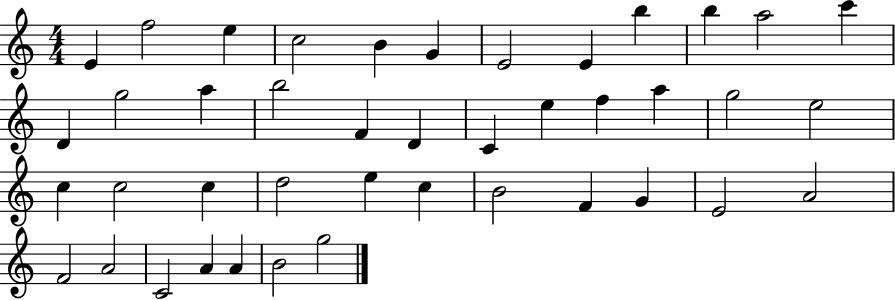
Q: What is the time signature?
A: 4/4